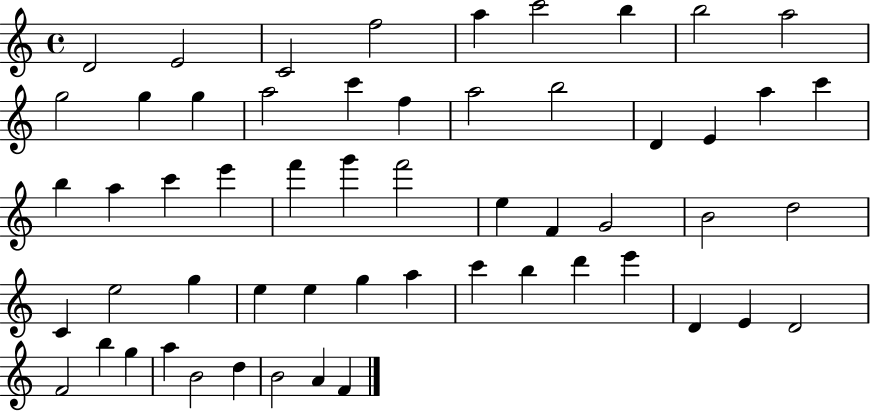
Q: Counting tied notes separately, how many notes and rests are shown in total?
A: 56